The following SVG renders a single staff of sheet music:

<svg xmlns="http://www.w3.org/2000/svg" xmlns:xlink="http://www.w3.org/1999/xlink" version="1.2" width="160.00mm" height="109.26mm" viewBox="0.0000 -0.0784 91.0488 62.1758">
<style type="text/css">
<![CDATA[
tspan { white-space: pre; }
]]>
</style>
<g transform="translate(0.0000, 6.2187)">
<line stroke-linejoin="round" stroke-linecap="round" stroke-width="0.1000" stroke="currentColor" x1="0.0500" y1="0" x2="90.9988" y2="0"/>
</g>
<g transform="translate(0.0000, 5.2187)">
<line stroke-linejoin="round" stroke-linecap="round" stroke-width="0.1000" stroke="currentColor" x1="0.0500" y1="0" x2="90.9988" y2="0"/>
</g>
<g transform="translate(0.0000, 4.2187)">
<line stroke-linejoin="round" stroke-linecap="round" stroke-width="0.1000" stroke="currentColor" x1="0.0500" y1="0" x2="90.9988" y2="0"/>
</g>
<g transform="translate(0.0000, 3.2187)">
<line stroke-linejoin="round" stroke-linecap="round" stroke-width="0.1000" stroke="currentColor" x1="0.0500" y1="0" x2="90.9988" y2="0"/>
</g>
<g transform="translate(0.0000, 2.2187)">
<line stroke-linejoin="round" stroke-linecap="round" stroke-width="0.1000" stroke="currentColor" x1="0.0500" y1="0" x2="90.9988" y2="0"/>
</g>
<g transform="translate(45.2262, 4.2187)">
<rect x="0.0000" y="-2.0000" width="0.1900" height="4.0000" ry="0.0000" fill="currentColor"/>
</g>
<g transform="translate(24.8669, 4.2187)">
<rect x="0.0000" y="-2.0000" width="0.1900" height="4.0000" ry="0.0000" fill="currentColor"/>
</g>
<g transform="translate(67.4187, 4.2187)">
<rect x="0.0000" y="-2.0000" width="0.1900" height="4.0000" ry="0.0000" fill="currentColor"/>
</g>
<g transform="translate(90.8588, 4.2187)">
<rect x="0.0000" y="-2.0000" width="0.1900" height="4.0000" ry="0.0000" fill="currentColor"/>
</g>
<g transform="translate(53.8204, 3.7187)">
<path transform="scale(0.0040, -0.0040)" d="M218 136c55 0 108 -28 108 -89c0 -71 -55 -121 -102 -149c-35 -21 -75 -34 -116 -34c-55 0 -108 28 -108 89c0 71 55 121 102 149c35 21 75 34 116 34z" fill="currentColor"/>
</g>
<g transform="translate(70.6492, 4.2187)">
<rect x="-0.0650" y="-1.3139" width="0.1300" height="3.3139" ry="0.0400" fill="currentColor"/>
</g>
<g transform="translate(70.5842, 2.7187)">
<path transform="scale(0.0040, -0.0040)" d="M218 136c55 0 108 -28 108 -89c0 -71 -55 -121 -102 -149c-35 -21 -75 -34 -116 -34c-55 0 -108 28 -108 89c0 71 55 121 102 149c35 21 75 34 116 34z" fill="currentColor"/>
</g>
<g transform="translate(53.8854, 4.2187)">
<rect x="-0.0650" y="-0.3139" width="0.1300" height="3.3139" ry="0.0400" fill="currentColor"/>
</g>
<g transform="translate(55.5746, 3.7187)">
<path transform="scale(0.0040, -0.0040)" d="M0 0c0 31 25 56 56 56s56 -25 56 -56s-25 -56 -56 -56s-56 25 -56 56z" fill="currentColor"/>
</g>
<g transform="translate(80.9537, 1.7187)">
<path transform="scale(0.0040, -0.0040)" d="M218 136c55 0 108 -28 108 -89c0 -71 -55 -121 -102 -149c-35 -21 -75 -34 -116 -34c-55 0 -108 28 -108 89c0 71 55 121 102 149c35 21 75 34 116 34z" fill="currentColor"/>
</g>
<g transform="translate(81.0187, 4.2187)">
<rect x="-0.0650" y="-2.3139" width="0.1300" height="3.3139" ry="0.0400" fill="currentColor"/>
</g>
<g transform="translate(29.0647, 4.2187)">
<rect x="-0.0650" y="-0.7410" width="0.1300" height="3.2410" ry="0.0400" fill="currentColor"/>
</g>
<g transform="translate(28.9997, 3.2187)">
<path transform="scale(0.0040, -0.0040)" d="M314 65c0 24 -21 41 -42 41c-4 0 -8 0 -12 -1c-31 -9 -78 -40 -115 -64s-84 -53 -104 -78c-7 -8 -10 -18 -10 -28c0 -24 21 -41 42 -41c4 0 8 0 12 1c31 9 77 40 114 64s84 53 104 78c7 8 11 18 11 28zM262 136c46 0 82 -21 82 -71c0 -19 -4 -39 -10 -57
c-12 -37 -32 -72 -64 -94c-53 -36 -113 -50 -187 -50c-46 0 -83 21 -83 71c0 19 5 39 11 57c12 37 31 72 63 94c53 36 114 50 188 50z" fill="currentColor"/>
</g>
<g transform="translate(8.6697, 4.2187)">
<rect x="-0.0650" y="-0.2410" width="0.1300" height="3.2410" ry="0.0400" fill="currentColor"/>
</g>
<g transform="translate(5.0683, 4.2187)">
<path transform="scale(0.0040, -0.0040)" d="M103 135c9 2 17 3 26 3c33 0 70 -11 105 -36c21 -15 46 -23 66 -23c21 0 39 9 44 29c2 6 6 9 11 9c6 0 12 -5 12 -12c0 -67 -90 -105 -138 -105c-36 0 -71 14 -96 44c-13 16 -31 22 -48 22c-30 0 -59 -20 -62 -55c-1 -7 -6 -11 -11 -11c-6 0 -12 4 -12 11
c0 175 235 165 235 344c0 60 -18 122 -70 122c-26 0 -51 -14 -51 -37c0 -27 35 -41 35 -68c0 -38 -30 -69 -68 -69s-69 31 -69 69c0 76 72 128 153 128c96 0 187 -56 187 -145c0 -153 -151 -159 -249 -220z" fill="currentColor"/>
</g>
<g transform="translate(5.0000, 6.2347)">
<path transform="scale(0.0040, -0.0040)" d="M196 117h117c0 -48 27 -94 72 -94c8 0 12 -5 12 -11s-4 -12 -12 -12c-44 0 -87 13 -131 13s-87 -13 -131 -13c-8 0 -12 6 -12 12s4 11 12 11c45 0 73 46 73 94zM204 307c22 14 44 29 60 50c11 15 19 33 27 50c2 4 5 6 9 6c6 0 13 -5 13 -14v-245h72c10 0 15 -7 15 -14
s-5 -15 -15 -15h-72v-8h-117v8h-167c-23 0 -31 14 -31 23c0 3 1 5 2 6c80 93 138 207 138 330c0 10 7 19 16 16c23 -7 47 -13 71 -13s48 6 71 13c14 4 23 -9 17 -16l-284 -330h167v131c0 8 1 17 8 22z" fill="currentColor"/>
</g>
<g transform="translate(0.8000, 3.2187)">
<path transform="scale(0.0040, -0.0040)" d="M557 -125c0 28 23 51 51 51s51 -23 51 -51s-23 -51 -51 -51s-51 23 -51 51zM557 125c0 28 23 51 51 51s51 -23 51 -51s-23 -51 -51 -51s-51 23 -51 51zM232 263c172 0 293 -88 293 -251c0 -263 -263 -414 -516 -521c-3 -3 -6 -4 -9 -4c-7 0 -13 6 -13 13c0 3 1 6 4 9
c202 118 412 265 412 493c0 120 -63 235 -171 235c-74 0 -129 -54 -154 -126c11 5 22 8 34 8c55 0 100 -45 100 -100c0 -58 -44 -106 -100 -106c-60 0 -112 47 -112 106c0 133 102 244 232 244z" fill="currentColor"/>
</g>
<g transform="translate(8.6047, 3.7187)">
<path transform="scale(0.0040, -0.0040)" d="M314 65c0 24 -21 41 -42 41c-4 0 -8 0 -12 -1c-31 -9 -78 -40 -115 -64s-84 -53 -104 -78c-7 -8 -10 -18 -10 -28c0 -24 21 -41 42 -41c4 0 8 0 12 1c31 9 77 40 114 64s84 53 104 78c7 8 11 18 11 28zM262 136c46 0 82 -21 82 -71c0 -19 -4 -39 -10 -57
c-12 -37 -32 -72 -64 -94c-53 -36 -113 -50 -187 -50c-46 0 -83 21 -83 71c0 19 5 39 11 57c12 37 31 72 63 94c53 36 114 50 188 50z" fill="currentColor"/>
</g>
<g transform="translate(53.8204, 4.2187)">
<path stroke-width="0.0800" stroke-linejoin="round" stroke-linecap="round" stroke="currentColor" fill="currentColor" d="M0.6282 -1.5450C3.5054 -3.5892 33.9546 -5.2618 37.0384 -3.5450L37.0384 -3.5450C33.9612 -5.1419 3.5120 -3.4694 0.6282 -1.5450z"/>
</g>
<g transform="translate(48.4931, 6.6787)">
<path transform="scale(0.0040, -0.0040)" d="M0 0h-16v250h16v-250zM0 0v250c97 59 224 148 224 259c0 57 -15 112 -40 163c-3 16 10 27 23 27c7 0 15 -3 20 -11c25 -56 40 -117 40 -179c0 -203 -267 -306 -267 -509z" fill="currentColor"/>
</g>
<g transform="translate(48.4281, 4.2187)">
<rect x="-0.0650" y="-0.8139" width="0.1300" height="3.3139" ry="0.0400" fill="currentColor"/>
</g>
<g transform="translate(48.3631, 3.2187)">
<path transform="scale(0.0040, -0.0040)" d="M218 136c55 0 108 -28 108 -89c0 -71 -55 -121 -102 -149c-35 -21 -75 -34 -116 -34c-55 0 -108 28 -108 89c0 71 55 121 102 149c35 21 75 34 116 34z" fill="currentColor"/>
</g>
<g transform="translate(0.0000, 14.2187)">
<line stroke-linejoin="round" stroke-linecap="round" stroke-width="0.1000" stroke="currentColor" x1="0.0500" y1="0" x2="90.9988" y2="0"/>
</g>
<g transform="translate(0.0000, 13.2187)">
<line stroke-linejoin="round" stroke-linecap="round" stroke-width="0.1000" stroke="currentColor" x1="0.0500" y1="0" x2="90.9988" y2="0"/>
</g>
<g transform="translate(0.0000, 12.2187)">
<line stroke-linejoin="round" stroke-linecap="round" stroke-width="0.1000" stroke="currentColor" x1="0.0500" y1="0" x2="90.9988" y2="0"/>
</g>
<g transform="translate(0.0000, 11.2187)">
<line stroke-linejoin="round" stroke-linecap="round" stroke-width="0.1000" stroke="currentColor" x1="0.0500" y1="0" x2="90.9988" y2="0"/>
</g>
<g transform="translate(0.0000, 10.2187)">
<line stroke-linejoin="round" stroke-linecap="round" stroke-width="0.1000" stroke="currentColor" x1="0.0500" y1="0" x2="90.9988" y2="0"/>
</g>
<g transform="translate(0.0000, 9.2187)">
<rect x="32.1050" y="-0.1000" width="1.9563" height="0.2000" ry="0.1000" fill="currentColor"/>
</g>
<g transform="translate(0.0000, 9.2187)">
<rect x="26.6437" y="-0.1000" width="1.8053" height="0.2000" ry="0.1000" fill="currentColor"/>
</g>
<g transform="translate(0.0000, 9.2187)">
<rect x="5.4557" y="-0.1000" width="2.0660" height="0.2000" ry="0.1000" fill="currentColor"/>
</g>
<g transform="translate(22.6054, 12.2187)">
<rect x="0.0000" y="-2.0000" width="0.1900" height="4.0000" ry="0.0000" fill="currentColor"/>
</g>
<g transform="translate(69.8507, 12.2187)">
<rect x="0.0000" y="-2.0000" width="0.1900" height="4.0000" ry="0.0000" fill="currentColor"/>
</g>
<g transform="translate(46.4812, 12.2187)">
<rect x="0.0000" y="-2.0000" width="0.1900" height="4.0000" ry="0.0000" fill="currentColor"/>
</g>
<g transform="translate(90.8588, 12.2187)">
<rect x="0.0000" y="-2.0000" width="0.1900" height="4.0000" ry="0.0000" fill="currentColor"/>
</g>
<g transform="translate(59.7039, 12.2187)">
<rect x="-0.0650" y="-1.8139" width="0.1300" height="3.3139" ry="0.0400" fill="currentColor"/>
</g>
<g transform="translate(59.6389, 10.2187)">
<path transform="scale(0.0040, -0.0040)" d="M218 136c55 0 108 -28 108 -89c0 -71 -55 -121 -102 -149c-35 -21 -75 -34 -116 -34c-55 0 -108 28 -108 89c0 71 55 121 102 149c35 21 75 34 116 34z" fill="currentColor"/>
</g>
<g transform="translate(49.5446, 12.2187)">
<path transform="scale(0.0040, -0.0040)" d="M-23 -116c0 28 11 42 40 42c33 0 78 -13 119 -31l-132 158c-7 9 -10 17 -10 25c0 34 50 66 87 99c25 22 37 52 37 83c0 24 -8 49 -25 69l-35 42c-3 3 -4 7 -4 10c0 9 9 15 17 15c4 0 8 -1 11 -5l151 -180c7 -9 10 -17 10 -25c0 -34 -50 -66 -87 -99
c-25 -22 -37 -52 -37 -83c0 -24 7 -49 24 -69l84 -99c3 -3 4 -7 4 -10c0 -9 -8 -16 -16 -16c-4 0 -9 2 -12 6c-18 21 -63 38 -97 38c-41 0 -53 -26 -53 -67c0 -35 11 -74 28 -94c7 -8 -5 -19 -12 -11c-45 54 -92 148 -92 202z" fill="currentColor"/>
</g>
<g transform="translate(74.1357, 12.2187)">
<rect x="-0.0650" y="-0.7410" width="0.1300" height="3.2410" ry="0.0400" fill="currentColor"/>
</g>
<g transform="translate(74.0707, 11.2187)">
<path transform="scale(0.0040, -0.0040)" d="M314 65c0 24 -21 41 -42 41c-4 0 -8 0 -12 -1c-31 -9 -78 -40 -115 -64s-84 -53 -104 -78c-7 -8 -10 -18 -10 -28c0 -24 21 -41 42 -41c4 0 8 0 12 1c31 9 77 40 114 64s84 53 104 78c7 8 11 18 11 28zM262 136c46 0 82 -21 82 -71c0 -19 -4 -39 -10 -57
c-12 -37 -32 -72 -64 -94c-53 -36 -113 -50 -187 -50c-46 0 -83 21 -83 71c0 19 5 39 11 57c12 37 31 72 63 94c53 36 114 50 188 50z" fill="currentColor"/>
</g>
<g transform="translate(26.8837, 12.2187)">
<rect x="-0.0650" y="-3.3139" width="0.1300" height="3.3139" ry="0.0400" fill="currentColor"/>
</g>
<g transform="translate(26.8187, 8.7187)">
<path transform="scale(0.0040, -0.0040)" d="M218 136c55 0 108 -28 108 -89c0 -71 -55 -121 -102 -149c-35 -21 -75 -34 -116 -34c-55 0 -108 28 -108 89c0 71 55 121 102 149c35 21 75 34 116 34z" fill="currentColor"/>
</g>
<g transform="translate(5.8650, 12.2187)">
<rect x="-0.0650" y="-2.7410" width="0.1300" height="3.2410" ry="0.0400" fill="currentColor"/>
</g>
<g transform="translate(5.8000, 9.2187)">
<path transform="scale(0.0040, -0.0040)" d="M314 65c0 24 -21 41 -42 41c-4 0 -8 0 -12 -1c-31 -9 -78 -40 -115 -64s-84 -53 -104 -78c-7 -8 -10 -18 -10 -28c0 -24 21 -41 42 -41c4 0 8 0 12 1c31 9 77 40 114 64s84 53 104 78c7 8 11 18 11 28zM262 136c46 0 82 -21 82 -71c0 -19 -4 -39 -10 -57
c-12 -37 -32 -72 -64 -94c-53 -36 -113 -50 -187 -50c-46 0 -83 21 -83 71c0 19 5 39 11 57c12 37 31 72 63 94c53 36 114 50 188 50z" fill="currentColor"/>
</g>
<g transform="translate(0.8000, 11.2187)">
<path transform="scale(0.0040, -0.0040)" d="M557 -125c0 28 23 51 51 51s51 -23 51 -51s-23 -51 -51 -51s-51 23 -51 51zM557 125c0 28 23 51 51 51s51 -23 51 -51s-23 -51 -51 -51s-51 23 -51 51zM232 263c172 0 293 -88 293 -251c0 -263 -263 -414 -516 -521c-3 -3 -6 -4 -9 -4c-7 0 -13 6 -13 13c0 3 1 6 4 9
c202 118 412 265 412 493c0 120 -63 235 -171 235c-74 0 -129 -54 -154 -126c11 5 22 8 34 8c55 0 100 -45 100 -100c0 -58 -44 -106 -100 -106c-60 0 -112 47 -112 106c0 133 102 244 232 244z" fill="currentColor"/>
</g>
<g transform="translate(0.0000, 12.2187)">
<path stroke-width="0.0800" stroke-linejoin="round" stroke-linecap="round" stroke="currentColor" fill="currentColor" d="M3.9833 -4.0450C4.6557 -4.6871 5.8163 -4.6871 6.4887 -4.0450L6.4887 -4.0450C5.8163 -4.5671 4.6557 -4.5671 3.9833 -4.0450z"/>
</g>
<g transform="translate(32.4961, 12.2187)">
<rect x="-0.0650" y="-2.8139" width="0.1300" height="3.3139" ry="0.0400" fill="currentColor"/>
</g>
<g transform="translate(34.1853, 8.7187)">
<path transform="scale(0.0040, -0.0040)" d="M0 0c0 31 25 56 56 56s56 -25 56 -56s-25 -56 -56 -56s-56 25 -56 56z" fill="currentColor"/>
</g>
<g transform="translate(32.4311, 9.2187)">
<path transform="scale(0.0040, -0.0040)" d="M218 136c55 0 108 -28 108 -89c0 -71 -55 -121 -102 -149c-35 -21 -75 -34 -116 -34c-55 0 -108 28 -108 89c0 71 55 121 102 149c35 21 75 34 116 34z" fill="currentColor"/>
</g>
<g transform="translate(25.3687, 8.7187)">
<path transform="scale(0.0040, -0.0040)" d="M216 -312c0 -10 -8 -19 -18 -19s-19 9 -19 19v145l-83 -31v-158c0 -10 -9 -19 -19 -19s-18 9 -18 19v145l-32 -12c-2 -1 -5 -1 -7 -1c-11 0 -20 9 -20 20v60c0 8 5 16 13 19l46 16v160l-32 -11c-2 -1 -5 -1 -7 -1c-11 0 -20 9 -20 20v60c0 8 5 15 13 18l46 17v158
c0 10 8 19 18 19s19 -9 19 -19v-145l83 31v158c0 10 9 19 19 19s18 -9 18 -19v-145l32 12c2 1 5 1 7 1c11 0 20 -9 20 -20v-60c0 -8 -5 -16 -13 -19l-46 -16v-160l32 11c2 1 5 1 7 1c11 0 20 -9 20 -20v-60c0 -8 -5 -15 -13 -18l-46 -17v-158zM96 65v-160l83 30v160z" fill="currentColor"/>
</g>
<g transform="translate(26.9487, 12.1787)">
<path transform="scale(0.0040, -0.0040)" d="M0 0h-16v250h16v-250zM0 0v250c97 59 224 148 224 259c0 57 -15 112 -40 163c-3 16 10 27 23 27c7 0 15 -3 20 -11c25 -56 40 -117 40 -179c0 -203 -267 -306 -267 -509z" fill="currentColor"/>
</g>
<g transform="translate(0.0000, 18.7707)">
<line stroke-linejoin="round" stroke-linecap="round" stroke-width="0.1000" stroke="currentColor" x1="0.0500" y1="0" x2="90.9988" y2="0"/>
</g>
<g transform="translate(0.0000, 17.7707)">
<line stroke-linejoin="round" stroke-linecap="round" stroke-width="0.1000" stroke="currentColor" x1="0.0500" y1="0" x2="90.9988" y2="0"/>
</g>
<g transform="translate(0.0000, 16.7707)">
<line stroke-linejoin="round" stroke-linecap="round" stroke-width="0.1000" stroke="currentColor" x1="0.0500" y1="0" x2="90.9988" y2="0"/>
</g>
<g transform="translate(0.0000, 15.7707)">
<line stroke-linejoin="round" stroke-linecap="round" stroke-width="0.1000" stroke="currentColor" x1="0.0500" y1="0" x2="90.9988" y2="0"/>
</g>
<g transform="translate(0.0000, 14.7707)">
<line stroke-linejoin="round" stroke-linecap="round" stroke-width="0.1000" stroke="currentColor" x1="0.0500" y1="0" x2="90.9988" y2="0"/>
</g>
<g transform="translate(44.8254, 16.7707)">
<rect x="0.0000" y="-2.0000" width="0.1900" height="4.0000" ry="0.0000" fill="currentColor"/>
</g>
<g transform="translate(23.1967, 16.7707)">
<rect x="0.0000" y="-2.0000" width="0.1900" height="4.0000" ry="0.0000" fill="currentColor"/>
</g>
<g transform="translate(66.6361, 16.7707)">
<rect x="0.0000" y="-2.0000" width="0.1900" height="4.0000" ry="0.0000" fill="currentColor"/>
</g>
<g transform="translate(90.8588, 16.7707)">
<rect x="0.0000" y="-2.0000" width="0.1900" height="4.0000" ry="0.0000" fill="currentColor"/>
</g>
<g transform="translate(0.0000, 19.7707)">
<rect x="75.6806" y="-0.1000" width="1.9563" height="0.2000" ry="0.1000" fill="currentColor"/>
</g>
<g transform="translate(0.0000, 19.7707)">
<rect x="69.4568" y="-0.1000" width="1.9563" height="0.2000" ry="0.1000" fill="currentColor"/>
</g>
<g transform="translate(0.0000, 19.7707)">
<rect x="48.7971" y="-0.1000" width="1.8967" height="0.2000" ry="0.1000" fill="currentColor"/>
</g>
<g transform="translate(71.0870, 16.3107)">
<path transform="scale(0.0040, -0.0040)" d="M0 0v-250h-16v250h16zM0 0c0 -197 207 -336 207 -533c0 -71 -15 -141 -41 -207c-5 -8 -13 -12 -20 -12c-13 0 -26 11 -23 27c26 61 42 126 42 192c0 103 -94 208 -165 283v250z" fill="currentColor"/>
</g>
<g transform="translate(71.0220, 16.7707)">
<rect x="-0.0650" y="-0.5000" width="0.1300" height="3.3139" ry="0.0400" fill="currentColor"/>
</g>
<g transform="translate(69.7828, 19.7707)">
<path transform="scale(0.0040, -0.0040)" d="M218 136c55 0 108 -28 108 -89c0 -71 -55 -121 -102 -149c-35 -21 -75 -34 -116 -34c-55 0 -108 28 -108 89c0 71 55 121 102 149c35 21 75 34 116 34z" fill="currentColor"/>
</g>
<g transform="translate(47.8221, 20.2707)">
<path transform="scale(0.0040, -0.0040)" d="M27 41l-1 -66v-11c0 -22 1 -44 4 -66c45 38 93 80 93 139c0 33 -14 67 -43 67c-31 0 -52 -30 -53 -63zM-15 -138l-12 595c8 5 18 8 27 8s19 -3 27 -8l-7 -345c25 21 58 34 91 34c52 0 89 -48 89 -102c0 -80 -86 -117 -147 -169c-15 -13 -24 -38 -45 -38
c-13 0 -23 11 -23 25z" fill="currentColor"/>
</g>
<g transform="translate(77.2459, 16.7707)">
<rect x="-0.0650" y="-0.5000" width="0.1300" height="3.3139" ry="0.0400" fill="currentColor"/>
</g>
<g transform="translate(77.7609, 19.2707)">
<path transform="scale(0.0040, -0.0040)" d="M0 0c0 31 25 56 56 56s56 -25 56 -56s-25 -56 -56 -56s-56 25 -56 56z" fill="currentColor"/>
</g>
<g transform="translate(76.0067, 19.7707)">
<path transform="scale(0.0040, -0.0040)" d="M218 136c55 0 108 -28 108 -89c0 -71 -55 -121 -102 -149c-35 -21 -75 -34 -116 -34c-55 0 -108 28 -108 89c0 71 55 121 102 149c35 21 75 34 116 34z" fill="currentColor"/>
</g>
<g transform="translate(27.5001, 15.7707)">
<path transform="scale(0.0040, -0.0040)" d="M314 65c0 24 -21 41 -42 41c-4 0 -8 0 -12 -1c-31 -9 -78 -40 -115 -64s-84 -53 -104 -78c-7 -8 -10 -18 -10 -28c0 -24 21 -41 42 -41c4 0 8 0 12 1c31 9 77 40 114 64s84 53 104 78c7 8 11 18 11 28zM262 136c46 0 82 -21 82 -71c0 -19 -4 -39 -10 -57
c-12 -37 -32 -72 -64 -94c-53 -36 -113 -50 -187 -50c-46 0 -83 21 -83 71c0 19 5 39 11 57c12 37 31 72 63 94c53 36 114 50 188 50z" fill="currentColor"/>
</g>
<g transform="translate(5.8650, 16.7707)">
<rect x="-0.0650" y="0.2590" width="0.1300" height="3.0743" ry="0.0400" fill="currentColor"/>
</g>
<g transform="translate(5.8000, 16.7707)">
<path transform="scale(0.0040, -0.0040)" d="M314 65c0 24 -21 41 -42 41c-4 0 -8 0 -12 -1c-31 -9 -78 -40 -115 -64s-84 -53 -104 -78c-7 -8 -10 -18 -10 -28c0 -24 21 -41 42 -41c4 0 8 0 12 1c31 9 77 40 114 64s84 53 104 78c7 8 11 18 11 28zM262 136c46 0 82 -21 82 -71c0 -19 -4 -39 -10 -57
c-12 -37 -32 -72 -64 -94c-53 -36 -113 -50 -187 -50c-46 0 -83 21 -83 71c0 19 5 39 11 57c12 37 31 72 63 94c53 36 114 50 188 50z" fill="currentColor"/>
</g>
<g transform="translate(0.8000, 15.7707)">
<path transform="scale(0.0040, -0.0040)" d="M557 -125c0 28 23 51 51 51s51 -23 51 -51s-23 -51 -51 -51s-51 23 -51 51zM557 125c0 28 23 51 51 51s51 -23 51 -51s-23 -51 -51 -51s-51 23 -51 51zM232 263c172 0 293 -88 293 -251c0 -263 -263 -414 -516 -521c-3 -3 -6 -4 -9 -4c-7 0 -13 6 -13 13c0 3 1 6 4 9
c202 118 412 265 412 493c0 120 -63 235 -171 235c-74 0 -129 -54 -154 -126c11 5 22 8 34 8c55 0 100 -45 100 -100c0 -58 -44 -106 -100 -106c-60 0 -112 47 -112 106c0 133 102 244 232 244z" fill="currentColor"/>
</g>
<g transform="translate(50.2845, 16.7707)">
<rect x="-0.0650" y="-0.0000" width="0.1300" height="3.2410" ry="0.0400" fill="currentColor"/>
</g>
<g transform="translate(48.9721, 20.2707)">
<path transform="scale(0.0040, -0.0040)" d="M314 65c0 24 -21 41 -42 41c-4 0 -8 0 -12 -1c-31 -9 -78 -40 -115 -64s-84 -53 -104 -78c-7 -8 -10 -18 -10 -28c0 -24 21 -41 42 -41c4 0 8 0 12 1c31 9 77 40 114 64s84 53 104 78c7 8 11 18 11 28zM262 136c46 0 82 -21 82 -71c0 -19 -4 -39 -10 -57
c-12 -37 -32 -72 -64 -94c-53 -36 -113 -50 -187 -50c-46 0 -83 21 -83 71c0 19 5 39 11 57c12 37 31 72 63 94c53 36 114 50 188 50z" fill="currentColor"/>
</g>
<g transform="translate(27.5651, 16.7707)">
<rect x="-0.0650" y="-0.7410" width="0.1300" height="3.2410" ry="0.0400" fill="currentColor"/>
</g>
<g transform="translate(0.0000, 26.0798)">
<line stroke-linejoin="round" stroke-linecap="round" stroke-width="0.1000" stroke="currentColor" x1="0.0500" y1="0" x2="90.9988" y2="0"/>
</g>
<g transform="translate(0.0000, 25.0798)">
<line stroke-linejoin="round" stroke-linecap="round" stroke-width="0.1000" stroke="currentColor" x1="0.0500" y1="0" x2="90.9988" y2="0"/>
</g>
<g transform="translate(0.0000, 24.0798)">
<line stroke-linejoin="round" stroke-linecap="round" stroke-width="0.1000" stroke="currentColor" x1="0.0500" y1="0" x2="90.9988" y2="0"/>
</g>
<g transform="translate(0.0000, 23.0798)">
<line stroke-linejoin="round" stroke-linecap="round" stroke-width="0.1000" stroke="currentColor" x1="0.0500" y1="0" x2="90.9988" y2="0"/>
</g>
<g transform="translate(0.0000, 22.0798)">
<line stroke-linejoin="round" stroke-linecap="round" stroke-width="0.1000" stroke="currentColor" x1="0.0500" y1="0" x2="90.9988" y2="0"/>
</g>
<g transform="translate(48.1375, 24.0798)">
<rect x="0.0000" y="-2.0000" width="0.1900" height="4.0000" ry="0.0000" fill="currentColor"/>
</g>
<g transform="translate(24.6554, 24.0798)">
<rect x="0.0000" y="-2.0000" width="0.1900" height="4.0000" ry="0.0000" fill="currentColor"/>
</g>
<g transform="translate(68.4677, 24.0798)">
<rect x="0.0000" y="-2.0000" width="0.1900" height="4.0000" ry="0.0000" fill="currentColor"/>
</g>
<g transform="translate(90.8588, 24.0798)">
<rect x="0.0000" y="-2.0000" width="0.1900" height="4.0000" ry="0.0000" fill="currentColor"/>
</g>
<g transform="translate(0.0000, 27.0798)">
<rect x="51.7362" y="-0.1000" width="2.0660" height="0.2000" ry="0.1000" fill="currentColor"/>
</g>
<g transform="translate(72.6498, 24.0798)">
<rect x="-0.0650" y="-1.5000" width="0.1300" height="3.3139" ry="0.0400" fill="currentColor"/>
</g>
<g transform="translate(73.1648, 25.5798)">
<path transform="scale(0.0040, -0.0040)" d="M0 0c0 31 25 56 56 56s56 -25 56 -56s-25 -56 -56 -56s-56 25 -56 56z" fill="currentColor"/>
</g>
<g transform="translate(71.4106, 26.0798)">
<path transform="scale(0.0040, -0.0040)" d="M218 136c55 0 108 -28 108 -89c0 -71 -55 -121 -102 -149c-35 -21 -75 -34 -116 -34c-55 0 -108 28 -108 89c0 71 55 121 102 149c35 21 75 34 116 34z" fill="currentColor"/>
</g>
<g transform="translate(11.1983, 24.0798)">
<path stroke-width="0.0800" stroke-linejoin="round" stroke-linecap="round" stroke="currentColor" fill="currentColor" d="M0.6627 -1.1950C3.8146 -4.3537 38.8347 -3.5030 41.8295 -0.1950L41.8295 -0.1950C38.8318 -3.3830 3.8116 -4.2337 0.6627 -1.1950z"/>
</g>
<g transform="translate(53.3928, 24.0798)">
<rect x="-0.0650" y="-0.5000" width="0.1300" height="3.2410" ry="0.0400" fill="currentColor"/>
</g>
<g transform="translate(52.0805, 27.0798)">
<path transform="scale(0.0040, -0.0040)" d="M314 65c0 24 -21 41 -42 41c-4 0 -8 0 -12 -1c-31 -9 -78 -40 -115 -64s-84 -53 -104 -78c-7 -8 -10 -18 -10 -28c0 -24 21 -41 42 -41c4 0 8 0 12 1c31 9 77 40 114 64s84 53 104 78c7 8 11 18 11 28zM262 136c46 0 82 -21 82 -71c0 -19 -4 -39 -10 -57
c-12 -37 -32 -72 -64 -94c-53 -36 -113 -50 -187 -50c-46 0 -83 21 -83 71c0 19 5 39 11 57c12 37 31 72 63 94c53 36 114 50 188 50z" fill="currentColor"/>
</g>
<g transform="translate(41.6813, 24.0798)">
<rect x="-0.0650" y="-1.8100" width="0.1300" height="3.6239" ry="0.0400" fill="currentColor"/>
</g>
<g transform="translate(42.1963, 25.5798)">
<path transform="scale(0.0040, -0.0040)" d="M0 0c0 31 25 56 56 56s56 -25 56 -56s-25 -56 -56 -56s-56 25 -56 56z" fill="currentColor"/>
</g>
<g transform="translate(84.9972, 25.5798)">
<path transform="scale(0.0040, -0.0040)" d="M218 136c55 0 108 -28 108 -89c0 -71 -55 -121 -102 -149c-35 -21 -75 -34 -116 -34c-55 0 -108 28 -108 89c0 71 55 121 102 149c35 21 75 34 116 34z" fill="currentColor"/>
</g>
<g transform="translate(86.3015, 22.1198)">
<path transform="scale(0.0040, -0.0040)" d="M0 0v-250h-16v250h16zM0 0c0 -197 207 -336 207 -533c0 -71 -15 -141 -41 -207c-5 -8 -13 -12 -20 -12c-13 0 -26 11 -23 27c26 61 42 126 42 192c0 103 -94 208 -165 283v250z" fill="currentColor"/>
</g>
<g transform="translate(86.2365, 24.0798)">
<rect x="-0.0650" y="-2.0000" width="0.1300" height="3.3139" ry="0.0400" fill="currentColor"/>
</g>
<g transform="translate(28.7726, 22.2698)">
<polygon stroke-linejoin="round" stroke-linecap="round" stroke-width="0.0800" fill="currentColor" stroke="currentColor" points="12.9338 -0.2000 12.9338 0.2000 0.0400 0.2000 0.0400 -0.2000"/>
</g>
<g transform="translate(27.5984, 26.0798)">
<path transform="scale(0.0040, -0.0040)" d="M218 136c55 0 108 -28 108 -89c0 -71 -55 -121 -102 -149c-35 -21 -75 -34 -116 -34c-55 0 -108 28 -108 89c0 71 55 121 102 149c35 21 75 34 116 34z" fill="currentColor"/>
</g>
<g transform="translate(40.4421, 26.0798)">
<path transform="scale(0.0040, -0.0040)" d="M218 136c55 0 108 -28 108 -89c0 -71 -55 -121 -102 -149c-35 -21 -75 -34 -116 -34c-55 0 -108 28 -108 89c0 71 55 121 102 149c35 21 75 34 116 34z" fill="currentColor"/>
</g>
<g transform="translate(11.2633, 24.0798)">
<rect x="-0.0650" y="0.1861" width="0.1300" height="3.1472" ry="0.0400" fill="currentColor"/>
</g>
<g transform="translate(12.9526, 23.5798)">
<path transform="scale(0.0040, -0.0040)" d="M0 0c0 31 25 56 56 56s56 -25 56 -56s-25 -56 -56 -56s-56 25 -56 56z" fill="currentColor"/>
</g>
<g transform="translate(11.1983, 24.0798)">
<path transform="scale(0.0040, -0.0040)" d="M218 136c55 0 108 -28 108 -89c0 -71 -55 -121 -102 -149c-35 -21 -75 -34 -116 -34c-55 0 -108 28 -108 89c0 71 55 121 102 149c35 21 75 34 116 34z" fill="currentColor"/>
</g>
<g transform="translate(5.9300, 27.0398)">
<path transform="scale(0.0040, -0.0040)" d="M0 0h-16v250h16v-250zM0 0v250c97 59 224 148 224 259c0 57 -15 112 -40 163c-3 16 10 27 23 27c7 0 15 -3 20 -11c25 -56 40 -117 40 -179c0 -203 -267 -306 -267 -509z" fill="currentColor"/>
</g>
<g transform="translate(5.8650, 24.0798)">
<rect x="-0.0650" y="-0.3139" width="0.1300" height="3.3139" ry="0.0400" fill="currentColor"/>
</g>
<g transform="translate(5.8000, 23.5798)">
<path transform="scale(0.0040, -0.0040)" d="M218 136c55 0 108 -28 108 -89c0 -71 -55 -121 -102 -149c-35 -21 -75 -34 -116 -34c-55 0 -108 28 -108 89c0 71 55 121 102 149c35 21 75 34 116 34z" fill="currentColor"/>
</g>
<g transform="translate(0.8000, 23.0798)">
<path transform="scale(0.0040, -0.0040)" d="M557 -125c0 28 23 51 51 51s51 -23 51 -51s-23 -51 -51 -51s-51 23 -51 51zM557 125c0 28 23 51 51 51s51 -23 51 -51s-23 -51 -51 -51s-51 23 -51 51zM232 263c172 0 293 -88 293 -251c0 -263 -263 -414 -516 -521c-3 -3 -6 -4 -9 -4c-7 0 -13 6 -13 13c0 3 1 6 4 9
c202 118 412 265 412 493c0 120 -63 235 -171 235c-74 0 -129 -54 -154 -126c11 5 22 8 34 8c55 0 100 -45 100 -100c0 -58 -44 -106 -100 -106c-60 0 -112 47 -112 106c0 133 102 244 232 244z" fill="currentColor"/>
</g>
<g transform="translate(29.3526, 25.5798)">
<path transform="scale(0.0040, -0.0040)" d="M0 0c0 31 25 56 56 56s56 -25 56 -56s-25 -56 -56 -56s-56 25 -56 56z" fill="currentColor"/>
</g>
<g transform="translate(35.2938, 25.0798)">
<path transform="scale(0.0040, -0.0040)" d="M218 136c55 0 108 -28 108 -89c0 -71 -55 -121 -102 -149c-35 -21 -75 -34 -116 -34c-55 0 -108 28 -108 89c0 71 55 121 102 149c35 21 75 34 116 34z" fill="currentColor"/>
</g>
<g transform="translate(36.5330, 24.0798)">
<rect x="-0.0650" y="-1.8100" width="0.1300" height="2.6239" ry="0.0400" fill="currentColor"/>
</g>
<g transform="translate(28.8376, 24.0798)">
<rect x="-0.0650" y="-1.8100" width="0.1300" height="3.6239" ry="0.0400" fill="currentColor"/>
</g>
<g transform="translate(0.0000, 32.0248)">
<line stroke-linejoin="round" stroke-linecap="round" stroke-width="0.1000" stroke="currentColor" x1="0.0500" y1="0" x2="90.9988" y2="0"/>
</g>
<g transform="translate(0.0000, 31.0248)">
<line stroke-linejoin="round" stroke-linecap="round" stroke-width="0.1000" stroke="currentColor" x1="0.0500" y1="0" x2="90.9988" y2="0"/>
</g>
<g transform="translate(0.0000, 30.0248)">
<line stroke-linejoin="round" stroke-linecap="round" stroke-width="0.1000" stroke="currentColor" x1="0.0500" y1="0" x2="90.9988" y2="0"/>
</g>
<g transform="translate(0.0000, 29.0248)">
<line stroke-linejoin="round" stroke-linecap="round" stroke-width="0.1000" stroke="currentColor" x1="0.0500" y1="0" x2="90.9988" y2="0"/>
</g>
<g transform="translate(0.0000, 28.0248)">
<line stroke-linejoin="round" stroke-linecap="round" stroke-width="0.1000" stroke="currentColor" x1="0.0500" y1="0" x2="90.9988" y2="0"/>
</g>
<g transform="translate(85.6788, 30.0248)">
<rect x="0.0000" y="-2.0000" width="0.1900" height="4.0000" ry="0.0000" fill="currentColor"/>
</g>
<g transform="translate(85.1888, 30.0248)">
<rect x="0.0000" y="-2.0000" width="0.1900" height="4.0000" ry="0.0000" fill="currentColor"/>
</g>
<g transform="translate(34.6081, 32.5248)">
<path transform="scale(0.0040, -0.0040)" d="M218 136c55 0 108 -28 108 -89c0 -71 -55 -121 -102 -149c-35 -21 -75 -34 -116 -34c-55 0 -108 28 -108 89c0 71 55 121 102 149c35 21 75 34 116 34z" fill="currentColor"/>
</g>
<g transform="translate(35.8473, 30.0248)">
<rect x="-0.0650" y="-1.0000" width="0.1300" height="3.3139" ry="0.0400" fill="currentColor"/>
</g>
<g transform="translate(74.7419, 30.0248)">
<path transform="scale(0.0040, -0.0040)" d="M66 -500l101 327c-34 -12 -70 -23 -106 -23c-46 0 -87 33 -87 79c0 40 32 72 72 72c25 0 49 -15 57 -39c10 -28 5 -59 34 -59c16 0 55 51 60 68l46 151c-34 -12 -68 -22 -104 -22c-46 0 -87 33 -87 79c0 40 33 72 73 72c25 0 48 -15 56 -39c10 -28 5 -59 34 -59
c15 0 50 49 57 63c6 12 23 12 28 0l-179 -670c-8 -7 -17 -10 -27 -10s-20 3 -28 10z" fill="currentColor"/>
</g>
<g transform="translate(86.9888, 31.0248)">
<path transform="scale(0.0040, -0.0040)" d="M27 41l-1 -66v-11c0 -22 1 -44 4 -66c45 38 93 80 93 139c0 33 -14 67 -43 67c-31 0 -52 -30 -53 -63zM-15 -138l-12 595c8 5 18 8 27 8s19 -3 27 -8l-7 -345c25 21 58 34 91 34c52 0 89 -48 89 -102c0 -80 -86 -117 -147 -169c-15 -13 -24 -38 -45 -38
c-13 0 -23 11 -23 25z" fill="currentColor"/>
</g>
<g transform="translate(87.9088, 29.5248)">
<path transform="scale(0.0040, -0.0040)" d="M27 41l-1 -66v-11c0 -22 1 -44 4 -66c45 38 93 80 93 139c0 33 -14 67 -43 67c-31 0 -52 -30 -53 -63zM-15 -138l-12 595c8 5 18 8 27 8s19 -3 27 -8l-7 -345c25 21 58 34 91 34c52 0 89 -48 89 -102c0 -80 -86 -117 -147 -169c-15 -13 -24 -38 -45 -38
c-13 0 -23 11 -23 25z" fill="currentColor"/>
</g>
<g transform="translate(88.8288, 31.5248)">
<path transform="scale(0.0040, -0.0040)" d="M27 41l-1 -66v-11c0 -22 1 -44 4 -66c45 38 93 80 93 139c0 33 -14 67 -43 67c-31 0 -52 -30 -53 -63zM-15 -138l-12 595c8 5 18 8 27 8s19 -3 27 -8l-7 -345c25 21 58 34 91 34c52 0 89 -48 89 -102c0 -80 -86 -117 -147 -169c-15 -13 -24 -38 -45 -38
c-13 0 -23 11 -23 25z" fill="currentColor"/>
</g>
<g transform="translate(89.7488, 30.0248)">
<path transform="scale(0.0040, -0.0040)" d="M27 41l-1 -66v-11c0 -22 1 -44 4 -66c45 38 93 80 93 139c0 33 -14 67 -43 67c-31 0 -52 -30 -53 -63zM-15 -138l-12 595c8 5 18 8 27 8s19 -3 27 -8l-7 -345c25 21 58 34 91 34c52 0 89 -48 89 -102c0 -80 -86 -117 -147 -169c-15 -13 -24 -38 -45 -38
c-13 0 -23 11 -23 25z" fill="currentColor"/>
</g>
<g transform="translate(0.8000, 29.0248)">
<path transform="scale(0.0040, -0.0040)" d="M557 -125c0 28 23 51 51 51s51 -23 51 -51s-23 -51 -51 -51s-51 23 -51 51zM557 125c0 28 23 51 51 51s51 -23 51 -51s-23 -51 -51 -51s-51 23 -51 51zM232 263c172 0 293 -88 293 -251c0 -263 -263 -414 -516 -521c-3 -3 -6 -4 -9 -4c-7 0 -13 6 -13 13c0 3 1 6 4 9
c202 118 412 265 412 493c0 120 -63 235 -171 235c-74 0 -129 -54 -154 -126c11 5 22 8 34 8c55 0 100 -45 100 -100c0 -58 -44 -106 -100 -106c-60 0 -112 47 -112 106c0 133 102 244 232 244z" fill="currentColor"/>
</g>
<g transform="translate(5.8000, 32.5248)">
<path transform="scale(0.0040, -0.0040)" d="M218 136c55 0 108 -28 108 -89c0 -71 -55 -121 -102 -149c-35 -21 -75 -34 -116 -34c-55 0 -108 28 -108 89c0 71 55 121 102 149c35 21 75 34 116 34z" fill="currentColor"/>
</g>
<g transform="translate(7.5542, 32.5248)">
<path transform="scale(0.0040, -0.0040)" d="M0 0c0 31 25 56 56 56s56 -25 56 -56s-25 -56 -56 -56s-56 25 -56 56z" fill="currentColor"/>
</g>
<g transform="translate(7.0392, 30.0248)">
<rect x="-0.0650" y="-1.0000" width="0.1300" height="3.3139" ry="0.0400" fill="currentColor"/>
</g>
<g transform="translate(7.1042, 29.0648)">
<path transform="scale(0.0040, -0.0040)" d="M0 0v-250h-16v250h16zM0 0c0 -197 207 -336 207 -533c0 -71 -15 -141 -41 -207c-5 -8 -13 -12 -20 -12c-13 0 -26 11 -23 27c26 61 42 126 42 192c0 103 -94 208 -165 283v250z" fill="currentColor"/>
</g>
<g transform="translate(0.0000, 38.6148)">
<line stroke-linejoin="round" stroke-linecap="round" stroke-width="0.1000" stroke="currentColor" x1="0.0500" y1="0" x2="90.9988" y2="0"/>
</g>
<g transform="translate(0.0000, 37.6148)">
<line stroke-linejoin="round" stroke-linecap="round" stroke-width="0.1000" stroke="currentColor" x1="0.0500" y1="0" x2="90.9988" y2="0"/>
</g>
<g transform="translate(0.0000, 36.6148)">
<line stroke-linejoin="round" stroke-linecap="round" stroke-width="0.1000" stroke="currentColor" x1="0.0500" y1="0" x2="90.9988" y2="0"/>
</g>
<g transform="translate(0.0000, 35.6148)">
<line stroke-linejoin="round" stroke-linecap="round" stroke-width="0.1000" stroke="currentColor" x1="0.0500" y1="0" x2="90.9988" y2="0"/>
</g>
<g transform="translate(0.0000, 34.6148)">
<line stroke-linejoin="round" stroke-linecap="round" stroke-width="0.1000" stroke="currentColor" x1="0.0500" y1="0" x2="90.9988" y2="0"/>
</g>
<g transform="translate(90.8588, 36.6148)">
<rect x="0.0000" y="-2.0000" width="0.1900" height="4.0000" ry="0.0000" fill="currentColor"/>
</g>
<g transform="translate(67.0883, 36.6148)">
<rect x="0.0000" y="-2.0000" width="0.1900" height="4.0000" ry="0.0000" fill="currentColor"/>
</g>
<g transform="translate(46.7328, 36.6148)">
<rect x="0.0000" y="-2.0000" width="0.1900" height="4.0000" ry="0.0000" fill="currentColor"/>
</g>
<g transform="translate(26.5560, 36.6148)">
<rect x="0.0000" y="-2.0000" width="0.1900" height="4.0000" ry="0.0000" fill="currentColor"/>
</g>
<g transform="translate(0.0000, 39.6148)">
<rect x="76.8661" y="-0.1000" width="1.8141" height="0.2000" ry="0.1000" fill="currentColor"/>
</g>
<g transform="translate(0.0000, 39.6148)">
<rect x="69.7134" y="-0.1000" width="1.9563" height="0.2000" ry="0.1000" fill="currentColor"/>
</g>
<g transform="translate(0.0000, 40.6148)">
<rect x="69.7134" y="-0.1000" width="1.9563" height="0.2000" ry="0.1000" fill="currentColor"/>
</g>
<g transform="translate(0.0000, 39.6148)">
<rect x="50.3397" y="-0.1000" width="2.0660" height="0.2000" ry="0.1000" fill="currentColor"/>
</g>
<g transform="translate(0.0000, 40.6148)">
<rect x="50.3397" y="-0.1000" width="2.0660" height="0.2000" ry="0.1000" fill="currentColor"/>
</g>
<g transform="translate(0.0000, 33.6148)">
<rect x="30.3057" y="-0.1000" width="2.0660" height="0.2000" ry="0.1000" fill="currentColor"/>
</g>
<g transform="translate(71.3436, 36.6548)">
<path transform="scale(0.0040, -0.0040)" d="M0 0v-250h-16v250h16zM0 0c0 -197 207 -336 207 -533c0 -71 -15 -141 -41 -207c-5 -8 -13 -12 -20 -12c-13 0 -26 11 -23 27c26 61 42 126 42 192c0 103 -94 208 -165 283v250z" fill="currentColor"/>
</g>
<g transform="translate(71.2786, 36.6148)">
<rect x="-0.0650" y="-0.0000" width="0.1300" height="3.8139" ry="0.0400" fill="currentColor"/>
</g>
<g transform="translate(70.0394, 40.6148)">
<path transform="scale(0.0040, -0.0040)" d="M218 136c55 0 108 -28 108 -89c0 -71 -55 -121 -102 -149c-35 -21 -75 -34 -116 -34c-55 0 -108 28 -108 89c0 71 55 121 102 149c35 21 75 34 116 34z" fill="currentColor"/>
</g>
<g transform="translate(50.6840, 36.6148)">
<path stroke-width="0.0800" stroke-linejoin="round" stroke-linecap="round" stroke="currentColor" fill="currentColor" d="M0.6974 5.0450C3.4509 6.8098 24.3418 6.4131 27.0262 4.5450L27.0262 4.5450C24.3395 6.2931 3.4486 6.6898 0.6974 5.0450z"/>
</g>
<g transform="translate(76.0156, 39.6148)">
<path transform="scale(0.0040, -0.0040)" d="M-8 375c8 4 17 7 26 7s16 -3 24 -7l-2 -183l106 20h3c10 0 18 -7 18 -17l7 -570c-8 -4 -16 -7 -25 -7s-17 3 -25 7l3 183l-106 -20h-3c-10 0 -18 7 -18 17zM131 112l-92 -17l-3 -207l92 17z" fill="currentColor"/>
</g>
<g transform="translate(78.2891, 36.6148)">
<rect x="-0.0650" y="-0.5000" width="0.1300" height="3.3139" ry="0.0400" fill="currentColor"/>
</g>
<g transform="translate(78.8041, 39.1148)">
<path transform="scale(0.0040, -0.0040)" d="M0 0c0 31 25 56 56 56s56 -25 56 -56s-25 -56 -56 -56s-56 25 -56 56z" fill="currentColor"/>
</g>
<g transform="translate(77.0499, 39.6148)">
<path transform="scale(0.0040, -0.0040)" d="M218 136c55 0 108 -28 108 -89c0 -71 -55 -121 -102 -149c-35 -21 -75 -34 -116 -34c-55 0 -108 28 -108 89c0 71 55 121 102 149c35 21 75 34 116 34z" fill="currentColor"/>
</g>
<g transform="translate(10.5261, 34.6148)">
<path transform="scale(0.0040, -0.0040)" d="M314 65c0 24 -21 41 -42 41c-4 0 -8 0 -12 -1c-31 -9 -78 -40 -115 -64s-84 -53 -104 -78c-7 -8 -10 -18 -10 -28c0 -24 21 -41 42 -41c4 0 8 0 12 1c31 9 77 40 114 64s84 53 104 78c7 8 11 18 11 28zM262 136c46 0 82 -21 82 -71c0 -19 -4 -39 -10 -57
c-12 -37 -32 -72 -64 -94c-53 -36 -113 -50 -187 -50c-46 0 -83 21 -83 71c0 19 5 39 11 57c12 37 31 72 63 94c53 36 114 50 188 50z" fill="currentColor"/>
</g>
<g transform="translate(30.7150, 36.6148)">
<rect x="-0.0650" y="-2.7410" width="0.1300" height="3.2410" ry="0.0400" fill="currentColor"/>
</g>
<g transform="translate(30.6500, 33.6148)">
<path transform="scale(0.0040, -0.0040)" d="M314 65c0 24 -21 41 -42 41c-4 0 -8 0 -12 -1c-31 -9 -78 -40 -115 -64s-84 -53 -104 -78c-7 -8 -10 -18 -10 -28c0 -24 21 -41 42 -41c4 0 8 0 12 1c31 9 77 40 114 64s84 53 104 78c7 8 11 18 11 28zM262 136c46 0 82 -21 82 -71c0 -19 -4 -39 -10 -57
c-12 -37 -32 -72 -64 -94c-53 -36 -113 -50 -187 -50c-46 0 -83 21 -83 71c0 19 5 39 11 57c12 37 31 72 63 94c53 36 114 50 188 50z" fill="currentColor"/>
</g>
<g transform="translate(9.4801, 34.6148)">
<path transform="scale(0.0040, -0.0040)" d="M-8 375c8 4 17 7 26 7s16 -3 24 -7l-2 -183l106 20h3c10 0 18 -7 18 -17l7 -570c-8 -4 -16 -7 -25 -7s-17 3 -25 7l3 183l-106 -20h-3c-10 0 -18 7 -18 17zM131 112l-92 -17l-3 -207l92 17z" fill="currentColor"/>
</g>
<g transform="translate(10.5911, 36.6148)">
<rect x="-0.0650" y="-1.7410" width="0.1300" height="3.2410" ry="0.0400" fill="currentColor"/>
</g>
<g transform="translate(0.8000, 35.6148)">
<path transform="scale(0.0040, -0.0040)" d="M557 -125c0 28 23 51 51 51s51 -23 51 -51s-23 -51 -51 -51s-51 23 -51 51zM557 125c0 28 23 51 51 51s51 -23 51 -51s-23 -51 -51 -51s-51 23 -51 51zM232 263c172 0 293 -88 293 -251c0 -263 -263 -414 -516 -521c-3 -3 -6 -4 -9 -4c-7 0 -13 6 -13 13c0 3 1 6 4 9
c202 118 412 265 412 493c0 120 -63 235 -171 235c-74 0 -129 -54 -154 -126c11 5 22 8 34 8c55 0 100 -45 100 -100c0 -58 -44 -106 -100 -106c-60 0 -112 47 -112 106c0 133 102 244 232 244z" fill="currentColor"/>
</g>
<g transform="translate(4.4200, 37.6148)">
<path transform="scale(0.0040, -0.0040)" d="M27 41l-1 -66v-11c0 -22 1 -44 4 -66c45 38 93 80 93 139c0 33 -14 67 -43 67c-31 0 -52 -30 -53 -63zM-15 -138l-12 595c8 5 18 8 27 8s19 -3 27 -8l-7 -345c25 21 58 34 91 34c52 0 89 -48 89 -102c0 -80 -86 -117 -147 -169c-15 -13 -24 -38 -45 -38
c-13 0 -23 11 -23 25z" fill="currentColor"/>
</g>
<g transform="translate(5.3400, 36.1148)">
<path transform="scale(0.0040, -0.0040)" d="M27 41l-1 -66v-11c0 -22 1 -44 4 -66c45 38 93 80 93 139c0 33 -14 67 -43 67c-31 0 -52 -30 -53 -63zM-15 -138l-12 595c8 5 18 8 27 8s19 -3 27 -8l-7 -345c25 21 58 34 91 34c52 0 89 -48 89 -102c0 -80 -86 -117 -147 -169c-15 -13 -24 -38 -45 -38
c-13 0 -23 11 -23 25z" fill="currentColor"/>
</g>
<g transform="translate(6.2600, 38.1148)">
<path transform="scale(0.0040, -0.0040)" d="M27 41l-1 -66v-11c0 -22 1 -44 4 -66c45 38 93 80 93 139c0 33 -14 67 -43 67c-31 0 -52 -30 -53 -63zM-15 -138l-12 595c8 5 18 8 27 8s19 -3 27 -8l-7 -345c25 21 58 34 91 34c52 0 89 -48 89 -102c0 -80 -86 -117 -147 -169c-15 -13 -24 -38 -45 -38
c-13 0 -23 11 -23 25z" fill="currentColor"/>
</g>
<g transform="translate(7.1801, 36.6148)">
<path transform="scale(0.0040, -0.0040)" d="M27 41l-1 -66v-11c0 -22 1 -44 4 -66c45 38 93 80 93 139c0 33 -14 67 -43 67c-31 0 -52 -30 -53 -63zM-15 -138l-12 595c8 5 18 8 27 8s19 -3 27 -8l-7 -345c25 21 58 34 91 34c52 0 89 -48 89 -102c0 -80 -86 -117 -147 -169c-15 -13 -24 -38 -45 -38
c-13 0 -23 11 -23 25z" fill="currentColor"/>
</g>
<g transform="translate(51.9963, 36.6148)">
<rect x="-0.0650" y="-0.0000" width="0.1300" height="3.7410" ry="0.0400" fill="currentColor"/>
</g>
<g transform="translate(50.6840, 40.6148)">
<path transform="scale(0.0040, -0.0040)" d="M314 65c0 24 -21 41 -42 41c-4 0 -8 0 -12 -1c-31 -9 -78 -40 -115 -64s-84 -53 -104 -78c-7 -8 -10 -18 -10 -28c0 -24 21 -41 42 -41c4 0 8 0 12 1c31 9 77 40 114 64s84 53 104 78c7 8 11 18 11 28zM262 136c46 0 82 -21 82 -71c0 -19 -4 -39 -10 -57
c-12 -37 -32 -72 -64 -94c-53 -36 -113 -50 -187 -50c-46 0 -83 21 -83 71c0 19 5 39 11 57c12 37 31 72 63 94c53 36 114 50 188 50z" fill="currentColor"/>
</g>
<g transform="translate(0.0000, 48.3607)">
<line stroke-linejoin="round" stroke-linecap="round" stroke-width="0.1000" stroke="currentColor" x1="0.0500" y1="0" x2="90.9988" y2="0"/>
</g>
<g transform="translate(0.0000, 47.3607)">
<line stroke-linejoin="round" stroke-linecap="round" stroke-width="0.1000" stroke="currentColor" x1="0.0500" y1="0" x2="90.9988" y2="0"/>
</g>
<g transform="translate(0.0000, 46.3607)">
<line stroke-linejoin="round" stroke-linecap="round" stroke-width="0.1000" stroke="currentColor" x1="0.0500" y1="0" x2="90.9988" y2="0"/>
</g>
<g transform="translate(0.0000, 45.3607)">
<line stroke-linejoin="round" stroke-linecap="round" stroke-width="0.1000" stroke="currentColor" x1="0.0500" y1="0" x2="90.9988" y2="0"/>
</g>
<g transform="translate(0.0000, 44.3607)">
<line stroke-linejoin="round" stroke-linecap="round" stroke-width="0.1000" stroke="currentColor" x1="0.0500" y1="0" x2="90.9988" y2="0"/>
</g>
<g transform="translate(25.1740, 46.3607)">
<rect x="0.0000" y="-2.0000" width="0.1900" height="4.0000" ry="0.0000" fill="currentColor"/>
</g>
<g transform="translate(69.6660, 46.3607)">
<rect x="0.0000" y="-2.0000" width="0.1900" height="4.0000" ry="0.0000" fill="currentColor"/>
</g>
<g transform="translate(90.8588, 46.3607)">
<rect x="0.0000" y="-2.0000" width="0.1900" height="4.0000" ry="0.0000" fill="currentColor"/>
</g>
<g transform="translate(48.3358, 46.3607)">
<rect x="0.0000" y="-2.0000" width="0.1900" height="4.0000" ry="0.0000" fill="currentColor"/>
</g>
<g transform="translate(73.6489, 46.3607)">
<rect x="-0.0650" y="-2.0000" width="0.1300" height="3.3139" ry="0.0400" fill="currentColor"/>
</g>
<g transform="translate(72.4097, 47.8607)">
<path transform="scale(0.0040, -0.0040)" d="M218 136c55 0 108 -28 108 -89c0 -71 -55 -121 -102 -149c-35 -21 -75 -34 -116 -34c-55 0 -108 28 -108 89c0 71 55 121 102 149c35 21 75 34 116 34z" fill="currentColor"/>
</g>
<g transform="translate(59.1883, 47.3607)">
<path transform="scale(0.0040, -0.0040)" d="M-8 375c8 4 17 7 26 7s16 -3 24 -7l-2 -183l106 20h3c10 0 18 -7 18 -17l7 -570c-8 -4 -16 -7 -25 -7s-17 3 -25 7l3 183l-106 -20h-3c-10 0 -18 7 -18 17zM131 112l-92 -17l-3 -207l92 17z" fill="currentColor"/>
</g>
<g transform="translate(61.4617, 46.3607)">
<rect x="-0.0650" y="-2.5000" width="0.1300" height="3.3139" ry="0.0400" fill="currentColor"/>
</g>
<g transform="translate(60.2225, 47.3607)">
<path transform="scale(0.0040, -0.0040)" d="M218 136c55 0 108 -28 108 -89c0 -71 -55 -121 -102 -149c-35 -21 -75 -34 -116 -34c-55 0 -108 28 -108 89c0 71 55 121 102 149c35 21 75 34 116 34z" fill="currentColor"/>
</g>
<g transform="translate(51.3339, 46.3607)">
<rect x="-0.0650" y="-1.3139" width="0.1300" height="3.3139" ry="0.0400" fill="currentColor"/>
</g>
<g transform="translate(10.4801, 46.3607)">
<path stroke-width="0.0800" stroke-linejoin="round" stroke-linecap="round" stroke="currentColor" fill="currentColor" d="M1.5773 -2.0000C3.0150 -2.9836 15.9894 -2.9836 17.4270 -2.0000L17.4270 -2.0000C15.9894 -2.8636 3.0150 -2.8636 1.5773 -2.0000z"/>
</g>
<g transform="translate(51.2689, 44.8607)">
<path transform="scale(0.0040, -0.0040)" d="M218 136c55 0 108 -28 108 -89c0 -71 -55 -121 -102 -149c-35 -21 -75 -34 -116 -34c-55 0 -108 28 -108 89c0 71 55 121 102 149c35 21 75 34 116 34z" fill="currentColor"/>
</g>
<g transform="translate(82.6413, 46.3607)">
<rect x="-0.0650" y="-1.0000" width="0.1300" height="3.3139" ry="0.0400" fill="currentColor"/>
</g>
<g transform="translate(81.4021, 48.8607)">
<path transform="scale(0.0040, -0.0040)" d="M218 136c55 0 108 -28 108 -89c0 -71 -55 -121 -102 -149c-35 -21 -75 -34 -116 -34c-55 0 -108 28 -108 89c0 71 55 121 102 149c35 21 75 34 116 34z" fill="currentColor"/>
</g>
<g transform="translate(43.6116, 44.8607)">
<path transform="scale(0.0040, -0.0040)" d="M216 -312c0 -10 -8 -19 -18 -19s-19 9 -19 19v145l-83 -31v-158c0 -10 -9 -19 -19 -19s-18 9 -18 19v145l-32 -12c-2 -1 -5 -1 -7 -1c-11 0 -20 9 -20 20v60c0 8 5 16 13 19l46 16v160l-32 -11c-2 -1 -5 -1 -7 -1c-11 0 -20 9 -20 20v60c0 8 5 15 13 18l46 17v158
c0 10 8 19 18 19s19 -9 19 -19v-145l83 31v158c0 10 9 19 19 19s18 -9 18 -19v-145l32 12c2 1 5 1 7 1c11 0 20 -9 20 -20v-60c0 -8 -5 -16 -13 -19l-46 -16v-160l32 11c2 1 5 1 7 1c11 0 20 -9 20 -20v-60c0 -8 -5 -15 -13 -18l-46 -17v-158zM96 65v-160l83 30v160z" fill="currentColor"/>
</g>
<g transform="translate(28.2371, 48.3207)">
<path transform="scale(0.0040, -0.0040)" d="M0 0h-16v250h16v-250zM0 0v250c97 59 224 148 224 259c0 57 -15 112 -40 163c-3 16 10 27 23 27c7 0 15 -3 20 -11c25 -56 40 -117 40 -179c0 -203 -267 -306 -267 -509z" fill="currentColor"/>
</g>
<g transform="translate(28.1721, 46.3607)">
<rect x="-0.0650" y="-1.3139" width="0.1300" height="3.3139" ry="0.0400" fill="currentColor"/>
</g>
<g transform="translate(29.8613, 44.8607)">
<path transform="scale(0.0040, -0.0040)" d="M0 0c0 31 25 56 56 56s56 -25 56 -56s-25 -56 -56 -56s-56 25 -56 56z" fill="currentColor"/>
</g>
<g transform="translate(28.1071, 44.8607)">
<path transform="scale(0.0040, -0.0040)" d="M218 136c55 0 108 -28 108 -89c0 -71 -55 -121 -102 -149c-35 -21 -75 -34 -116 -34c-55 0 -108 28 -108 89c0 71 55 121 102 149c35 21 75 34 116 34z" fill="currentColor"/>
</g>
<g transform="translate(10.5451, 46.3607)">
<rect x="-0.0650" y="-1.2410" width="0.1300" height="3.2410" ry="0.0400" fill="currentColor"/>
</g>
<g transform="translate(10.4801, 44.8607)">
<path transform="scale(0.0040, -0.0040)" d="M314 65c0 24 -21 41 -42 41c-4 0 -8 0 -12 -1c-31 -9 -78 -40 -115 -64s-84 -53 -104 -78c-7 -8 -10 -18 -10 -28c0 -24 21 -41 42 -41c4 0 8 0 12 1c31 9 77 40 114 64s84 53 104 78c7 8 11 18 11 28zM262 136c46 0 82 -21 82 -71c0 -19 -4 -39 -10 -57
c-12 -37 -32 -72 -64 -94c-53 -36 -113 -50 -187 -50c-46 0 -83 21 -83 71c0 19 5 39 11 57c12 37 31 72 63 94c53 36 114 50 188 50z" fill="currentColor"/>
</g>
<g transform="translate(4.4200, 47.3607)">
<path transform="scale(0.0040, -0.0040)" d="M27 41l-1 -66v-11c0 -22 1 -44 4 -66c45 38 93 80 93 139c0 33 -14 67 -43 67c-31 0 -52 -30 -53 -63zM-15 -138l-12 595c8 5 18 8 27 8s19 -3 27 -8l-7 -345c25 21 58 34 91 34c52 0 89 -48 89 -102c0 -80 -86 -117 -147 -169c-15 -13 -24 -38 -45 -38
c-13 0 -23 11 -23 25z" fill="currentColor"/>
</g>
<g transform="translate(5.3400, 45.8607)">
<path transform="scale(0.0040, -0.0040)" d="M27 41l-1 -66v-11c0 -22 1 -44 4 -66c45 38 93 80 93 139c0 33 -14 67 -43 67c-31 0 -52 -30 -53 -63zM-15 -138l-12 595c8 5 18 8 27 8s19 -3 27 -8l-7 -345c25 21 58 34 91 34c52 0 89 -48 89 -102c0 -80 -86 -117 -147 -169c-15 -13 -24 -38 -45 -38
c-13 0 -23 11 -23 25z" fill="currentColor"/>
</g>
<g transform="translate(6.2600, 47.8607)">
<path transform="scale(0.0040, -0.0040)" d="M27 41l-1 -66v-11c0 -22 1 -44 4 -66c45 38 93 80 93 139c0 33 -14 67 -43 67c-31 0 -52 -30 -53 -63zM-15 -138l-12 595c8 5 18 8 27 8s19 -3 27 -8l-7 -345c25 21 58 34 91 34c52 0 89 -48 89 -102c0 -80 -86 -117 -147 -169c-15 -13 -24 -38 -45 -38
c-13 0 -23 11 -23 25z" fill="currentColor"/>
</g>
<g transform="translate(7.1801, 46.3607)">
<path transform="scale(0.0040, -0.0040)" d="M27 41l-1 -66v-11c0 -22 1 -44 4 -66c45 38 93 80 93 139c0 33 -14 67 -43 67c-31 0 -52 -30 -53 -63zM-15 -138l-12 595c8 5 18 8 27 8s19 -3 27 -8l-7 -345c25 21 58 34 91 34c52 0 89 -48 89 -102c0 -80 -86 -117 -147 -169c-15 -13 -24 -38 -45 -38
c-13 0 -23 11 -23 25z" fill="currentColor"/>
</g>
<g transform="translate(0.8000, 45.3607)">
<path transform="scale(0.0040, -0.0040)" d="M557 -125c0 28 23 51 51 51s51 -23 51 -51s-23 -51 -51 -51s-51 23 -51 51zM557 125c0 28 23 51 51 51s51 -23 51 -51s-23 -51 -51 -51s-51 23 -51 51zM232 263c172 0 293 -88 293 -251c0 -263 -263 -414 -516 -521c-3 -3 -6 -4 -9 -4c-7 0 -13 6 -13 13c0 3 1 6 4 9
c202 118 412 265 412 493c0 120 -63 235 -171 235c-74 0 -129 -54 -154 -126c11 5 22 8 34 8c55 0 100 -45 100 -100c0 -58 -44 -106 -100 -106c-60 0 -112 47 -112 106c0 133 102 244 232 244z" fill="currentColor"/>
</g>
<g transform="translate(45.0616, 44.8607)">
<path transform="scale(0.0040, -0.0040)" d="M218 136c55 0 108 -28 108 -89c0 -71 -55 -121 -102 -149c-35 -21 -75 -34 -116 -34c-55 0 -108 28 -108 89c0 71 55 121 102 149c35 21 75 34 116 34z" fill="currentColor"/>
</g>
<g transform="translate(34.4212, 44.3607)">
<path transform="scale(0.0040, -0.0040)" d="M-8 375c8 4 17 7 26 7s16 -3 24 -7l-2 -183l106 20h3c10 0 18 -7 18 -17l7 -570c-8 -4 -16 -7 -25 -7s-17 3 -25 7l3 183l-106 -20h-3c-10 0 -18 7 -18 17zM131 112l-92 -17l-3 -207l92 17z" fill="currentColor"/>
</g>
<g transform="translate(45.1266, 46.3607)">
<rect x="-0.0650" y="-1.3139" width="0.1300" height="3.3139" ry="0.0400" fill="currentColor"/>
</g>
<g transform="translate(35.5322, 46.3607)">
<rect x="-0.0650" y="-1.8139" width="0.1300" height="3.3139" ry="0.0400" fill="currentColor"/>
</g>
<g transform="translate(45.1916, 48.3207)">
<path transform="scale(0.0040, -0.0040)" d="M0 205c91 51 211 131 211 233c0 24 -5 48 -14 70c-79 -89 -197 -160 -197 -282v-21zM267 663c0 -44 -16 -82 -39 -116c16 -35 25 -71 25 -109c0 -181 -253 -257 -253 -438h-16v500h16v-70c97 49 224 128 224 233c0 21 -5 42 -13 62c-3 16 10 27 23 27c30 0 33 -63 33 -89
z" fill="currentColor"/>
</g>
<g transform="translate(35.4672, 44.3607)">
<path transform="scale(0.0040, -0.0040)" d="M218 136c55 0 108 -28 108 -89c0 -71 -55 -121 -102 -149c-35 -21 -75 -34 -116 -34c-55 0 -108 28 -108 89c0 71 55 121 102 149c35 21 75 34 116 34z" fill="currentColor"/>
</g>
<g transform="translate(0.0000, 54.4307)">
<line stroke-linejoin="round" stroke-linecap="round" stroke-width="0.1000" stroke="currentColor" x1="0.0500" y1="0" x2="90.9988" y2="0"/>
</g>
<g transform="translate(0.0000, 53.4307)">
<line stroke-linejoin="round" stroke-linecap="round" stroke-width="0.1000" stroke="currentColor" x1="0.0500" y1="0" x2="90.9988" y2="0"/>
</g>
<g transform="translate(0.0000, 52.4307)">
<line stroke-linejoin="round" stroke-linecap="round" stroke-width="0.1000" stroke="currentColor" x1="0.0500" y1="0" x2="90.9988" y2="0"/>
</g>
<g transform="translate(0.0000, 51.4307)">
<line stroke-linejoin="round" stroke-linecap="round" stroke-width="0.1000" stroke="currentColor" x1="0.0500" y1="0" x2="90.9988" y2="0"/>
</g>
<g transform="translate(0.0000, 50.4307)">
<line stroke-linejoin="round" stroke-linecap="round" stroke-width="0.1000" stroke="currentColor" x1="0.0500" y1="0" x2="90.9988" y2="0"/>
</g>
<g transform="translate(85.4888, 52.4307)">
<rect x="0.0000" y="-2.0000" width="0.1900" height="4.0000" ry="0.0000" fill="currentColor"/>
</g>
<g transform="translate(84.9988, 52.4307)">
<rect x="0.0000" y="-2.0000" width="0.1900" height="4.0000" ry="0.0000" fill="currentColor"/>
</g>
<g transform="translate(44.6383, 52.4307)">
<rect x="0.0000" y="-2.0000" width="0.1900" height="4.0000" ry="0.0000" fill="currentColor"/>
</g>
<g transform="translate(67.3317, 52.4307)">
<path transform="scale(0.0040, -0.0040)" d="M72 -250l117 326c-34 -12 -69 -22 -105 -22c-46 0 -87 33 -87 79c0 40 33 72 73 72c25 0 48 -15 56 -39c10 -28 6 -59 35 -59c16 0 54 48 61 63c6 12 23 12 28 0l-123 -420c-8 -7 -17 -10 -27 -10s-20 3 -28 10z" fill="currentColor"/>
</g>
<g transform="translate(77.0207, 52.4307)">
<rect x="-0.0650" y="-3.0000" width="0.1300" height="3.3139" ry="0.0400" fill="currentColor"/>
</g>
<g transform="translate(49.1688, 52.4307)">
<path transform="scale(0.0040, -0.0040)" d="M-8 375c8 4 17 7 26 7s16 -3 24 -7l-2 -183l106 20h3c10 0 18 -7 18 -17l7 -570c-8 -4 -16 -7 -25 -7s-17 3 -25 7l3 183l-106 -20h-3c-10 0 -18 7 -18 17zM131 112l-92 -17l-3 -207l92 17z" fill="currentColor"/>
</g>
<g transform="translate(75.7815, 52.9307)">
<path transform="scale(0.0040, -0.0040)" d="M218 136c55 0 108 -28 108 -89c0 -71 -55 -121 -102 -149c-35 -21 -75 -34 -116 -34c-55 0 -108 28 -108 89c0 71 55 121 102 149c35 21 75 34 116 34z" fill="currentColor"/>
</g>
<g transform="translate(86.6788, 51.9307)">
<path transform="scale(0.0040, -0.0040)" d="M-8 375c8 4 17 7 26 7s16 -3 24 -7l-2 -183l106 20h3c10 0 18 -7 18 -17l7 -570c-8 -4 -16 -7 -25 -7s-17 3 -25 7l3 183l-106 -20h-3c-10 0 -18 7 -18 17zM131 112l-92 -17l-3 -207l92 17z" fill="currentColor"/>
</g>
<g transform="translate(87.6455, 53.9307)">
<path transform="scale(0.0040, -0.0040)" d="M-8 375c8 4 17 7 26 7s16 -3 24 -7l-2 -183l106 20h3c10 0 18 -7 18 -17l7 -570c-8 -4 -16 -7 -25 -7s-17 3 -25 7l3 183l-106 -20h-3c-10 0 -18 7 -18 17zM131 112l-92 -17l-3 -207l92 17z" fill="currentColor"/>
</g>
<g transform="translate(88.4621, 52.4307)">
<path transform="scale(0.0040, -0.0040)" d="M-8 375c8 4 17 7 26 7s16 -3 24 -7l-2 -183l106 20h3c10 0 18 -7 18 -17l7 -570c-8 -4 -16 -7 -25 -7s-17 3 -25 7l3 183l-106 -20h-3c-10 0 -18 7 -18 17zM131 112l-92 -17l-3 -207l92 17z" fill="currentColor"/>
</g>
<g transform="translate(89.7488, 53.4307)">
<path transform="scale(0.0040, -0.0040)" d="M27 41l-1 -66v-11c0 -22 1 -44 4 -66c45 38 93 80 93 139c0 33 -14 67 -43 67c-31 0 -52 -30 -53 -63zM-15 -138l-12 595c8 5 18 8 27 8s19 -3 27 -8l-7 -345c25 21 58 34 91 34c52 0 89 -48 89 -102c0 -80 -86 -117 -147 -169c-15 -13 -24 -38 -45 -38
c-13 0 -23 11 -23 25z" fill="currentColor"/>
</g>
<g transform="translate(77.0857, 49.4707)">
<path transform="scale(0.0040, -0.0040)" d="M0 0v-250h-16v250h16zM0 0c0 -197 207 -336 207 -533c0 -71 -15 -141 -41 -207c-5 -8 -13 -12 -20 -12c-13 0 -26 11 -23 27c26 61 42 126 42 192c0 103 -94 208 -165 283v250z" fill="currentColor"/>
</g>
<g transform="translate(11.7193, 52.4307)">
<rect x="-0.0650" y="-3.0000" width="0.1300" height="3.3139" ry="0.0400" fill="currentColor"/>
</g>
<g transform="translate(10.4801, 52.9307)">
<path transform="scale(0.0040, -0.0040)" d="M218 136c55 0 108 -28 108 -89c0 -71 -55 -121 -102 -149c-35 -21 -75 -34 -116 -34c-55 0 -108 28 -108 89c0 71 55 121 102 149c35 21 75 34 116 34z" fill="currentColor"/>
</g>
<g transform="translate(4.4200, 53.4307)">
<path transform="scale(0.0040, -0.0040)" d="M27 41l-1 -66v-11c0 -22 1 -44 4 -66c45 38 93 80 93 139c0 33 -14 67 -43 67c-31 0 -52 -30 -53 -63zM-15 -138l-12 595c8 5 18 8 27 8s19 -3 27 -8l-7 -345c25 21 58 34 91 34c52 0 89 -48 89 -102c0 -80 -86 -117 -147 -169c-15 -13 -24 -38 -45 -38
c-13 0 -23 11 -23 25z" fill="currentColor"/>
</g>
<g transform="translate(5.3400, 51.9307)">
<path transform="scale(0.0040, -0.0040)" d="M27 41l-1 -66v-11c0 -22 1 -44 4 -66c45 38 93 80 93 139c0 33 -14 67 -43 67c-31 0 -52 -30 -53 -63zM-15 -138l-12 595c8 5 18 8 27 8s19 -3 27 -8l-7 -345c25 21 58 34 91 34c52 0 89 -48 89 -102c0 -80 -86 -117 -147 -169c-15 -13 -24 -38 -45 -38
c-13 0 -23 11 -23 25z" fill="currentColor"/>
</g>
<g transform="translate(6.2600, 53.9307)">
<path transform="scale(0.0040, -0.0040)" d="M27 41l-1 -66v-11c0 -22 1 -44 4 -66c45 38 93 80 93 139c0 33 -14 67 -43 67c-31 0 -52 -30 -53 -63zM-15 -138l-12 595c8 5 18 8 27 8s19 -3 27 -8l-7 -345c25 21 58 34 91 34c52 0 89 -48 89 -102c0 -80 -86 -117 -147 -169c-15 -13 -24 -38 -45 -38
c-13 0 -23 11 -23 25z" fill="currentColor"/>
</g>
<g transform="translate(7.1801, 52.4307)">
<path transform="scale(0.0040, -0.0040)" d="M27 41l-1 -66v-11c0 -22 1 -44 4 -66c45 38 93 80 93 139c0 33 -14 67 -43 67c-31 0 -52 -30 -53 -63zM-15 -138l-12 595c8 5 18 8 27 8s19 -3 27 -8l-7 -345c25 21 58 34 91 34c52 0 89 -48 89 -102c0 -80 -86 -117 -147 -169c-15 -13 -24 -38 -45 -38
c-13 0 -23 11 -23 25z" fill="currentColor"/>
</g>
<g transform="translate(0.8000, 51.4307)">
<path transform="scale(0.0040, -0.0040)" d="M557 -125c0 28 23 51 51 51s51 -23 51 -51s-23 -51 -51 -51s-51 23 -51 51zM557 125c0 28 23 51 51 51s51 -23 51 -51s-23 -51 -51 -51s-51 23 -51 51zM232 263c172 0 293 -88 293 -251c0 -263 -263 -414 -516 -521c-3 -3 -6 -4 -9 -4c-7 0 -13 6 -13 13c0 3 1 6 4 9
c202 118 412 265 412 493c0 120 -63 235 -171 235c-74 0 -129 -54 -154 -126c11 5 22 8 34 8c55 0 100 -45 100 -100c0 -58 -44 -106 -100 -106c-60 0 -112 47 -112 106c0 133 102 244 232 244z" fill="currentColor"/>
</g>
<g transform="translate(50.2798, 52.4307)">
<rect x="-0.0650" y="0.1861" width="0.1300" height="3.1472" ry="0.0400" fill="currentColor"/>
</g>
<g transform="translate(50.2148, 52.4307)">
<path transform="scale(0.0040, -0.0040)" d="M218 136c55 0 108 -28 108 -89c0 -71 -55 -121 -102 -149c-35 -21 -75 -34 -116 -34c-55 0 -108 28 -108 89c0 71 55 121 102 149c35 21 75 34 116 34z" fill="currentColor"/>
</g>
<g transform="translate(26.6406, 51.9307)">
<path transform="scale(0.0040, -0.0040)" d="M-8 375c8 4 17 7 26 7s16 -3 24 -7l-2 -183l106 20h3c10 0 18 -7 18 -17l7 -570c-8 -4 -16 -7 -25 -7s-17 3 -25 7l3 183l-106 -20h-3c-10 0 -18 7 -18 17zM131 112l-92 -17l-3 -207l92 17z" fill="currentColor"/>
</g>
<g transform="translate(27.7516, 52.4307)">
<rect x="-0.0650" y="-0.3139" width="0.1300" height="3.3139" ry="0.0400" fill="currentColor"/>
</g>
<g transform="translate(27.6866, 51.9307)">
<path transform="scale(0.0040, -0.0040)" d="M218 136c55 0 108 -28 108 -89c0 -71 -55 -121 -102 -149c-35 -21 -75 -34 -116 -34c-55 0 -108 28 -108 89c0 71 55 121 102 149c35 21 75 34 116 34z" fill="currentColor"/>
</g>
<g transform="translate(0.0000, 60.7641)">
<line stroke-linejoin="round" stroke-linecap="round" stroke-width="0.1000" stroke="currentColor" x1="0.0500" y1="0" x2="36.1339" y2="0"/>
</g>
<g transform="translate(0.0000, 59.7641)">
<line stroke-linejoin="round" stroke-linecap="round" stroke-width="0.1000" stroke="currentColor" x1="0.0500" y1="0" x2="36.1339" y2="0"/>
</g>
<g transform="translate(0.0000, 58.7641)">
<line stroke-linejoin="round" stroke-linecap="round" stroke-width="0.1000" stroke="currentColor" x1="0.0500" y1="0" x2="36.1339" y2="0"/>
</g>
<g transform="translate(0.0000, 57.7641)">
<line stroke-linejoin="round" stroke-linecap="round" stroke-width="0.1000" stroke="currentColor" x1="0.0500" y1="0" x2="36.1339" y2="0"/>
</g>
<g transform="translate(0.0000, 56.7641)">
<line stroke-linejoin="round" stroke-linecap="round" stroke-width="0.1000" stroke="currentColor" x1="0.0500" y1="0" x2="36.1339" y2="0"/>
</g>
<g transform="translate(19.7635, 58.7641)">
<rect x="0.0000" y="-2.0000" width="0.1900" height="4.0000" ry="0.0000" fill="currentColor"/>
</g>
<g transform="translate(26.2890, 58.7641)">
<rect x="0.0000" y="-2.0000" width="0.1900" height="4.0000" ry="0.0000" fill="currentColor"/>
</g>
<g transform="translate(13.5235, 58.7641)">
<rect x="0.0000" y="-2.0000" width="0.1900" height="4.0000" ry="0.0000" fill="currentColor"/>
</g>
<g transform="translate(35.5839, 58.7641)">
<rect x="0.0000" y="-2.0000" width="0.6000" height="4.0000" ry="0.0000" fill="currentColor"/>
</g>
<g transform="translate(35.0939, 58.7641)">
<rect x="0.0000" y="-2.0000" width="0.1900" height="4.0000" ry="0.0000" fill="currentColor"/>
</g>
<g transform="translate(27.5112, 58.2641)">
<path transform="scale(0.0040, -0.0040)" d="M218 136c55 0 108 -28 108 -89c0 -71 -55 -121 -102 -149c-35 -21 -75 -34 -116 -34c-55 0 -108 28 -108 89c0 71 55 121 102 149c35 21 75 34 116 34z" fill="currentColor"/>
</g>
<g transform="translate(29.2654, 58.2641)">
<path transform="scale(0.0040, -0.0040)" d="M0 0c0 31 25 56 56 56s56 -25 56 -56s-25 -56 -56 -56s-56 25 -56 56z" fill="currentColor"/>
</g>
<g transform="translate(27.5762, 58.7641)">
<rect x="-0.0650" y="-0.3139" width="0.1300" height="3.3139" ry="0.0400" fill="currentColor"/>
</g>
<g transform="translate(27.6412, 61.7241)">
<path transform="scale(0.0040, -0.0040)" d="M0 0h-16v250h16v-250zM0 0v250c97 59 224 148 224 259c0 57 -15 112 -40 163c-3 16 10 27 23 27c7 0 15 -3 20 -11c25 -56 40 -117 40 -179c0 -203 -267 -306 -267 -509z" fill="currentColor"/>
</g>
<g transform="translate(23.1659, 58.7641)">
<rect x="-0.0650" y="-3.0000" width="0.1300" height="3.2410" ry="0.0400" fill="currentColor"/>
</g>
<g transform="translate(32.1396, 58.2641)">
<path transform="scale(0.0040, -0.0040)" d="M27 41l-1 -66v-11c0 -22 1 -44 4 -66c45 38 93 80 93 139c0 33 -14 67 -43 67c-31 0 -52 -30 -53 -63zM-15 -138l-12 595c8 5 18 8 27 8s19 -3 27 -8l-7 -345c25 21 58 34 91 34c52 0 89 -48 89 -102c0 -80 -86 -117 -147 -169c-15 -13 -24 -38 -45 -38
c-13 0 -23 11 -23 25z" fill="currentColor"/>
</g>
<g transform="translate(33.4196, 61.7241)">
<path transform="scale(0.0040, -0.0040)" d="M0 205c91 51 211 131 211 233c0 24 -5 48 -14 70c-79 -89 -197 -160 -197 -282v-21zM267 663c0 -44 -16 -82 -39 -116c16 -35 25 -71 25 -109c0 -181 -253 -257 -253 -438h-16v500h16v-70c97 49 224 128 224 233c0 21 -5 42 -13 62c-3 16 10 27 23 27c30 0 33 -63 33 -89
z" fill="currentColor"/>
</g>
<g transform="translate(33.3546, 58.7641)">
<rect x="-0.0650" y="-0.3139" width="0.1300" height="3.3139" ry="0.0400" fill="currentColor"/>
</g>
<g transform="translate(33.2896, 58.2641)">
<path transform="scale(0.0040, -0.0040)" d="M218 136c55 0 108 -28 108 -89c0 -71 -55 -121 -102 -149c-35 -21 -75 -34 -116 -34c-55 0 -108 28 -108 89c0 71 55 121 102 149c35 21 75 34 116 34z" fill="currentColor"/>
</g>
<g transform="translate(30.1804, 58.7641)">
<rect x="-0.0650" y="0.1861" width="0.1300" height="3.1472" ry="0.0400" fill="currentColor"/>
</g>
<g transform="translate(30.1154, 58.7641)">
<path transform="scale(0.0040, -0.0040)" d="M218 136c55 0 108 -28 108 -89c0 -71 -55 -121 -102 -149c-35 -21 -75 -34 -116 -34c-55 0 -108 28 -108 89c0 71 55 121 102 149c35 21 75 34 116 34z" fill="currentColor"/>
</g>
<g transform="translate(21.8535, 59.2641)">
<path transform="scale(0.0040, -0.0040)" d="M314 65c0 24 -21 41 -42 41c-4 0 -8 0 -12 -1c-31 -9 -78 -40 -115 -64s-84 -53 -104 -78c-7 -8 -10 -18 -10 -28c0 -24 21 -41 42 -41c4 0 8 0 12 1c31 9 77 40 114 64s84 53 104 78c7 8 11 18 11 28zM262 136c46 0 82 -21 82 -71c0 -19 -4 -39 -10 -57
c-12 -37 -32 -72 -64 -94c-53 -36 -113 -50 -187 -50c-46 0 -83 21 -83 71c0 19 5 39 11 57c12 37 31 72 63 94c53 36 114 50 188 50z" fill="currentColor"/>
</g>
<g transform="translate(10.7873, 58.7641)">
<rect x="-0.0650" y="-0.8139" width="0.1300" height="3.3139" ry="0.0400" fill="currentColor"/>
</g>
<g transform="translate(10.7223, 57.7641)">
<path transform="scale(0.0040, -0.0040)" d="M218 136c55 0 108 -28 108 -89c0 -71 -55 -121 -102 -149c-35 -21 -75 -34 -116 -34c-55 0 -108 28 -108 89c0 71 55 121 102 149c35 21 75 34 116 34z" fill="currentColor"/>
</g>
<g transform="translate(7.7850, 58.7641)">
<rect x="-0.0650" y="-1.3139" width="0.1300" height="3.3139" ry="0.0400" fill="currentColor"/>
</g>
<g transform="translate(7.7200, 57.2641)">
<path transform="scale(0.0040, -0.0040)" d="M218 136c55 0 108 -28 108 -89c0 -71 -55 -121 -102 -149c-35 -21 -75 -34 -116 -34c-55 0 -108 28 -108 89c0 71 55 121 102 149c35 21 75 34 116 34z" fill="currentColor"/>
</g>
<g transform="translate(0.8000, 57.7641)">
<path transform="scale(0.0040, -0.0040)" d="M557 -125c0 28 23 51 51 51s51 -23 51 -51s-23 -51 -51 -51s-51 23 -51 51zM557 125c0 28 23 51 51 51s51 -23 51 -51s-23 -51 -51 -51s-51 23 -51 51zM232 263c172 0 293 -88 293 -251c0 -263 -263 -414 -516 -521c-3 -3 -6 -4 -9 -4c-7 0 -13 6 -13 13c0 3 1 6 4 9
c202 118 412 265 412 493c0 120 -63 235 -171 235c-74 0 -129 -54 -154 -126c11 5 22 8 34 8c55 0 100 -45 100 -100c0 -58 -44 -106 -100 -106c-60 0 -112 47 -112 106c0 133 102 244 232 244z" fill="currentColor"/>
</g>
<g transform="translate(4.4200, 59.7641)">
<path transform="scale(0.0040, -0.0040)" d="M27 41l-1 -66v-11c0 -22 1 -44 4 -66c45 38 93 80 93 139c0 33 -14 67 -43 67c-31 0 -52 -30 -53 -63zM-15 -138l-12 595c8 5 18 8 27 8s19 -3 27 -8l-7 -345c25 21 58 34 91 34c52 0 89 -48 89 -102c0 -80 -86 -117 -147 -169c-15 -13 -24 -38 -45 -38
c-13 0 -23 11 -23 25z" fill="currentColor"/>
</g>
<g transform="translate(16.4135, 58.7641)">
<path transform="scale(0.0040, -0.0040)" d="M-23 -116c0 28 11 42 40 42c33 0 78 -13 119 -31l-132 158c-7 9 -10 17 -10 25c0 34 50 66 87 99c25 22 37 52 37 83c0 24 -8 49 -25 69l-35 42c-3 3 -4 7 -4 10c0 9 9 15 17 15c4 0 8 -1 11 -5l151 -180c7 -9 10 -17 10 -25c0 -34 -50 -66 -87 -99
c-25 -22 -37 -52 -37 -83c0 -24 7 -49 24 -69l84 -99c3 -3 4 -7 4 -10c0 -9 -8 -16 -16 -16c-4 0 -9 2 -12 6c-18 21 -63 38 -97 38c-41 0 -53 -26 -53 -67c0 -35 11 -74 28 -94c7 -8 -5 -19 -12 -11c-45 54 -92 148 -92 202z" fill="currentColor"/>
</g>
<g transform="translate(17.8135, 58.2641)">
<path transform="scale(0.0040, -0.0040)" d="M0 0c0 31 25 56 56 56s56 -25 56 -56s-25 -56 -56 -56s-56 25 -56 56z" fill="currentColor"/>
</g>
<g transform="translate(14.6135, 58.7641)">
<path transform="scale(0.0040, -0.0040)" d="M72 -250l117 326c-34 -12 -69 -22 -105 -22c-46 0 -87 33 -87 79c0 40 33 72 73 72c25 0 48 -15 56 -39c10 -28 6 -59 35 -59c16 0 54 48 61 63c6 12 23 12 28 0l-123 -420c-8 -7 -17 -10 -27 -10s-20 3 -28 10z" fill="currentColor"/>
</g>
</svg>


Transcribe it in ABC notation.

X:1
T:
M:2/4
L:1/8
K:C clef=bass
E,4 | F,4 | F, (E,3 | G,2 B,2 |
C4) | ^D C3 | z2 A,2 | F,4 |
D,4 | F,4 | _D,,4 | E,, E,,3 |
E, (D,3 | G,,3/2 B,, G,,3/2 | E,,4) | G,,3 A,, |
F,,3/2 F,,2 z/2 ||
K:Fm clef=bass
=A,4 | C4 | (C,,4 | C,, =E,,3) |
G,4- | G,3/2 =A,2 ^G,/2 | G,2 =B,,2 | A,,2 F,,2 |
C,2 =E,2 | =D,2 z C, ||
K:F clef=bass
G,2 F,2 | z z3 | C,4 | E,3/2 D,2 _E,/2 |]